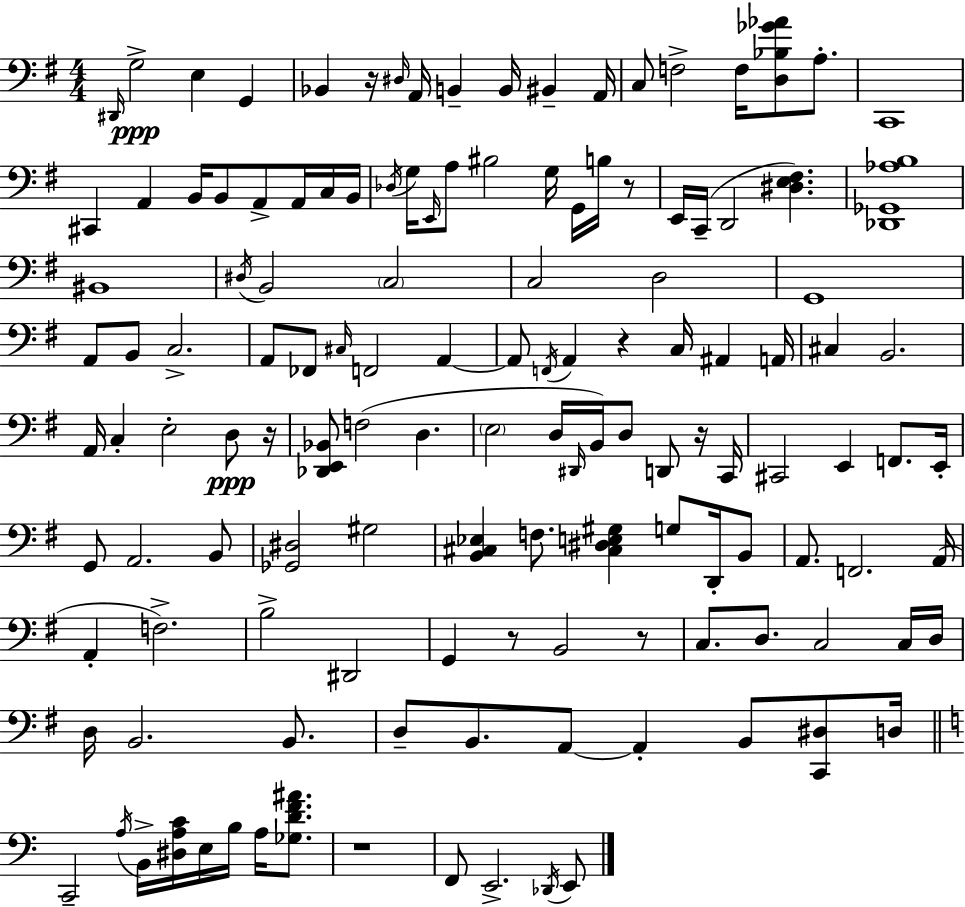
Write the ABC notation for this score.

X:1
T:
M:4/4
L:1/8
K:Em clef=bass
{^D,,/2} !ppp!!accent!G,4 E,2 G,,2 | _B,,2 z/2 {^D,/2} A,,/2 !tenuto!=B,,2 =B,,/2 !tenuto!^B,,2 A,,/2 | C, !accent!=F,4 =F,/2 [D,_B,_G_A] .=A,3/2 | C,,8 |
^C,,2 A,,2 B,,/2 B,, !accent!A,, A,,/2 =C,/2 B,,/2 | {/_D,/2} G,/2 {E,,/2} A, ^B,4 G,/2 G,,/2 =B,/2 z | E,,/2 (!tenuto!C,,/2 D,,4 [^D,E,F,]3) | [_D,,_G,,_A,B,]8 |
^B,,8 | {/^D,/2} B,,4 C,4 | C,4 D,4 | G,,8 |
A,, B,, !accent!C,6 | A,, _F,, {^C,/2} =F,,4 A,,2- | A,, {/=F,,/2} A,,2 z2 C,/2 ^A,,2 =A,,/2 | ^C,2 B,,6 |
A,,/2 .C,2 .E,4 !ppp!D, z/2 | [_D,,E,,_B,,] (=F,4 =D,3 | E,4 D,/2 {^D,,/2} B,,/2) =D, =D,, z/2 C,,/2 | ^C,,4 E,,2 =F,,3/2 .E,,/2 |
G,, A,,6 B,, | [_G,,^D,]4 ^G,4 | [B,,^C,_E,]2 =F,3/2 [^C,^D,=E,^G,]2 =G, .=D,,/2 B,, | A,,3/2 =F,,6 (A,,/2 |
.A,,2 !accent!=F,6) | !accent!B,4 ^D,,4 | G,,2 z B,,4 z | C,3/2 D,3/2 C,4 C,/2 D,/2 |
D,/2 B,,6 B,,3/2 | !tenuto!D, B,,3/2 A,,- .A,,2 B,, [C,,^D,] =D,/2 ||
K:C clef=bass
!tenuto!C,,4 {/A,/2} !accent!B,,/2 [^D,A,C]/2 E,/2 B,/2 A,/2 [_G,=DF^A]3/2 | z8 | F,, !accent!E,,6 {/_D,,/2} E,, |]